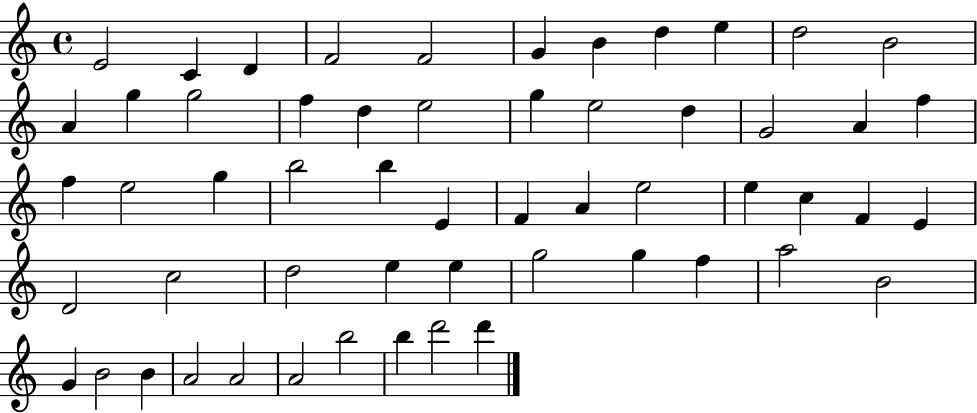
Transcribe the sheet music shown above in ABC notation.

X:1
T:
M:C
L:1/8
K:C
E4 C2 D2 | F4 F4 | G2 B2 d2 e2 | d4 B4 |
A2 g2 g4 | f2 d2 e4 | g2 e4 d2 | G4 A2 f2 |
f2 e4 g2 | b4 b2 E2 | F2 A2 e4 | e2 c2 F2 E2 |
D4 c4 | d4 e2 e2 | g4 g2 f2 | a4 B4 |
G2 B4 B2 | A4 A4 | A4 b4 | b2 d'4 d'2 |]